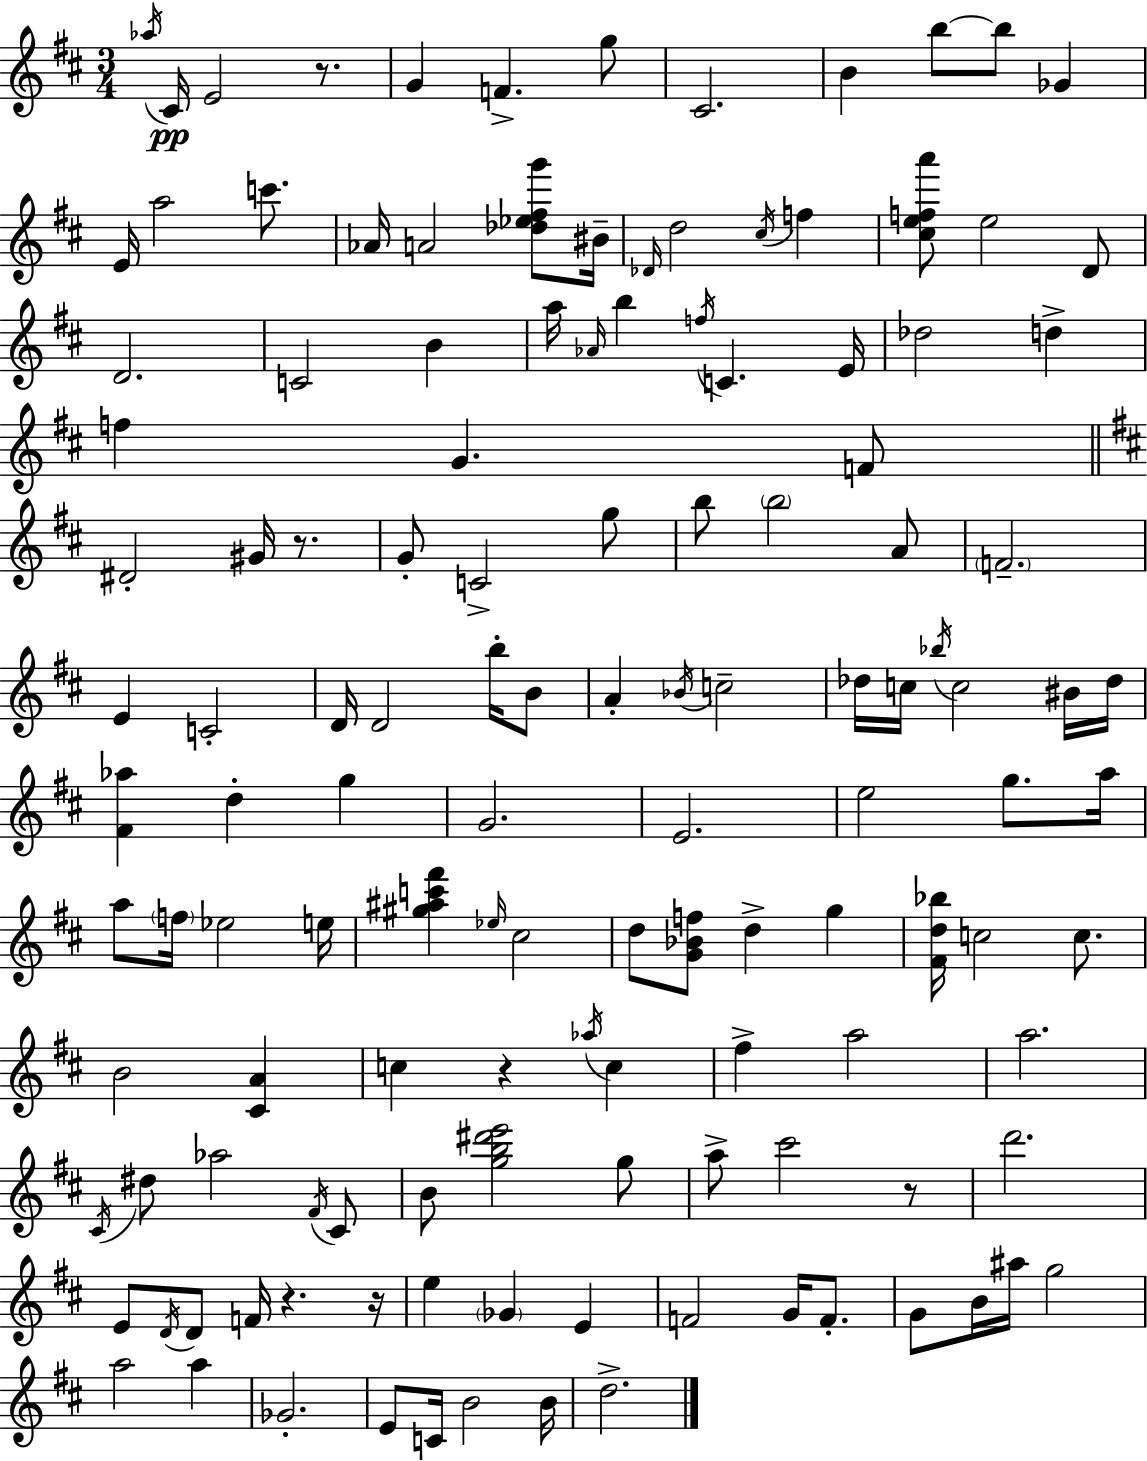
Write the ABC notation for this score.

X:1
T:
M:3/4
L:1/8
K:D
{/_a/2} !pp!C/2 E4 z3/2 | G2 !accent!=F3 g | C6 | B2 b- b _G2 |
E/2 a4 =c'3/2 | _A/2 =A4 [_d_efg'] !tenuto!^B/2 | {_D/2} =d4 {/c/2} =f2 | [ce=fa'] e4 D |
D6 | =C4 B2 | a/2 {_A/2} b2 {/=f/2} =C3 E/2 | _d4 !accent!=d2 |
=f2 G3 =F ||
K:D
.^D4 ^G/2 z3/2 | .G !accent!=C4 g | b b4 A | !tenuto!=F6 |
E2 .=C4 | D/2 D4 .b/2 B | .A2 {/_B/2} !tenuto!=c4 | _d/2 =c/2 {/_b/2} =c4 ^B/2 _d/2 |
[F_a]2 .d2 g2 | G6 | E6 | e4 g3/2 a/2 |
a =f/2 _e4 =e/2 | [^g^a=c'f']2 {_e/2} ^c4 | d [G_B=f] !accent!d2 g2 | [Fd_b]/2 =c4 =c3/2 |
B4 [CA]2 | =c2 z2 {/_a/2} =c2 | !accent!f2 a4 | a6 |
{/C/2} ^d _a4 {/F/2} C | B [gb^d'e']4 g | !accent!a c'4 z | d'6 |
E {/D/2} D =F/2 z3 z/2 | e2 _G2 E2 | =F4 G/2 .=F3/2 | G B/2 ^a/2 g4 |
a4 a2 | ._G6 | E =C/2 B4 B/2 | !accent!d6 |]